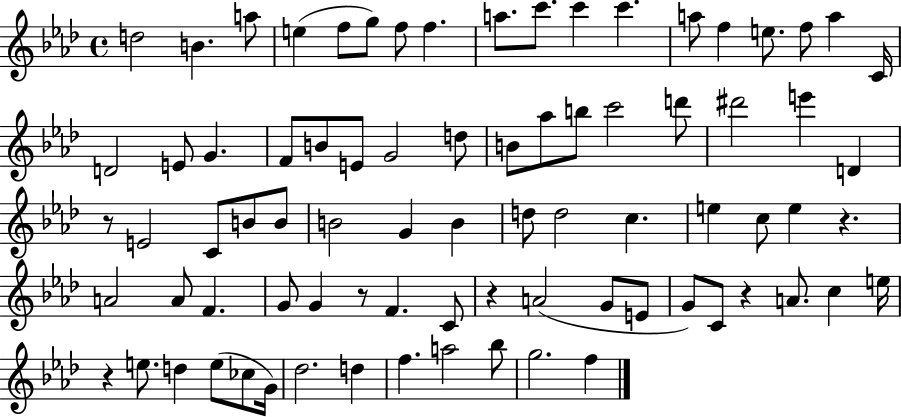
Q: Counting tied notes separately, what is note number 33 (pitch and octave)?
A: E6